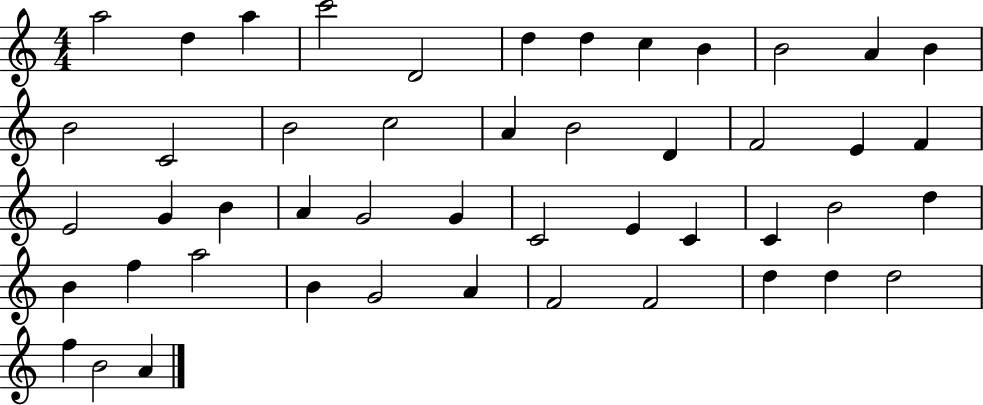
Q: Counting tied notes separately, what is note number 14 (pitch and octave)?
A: C4